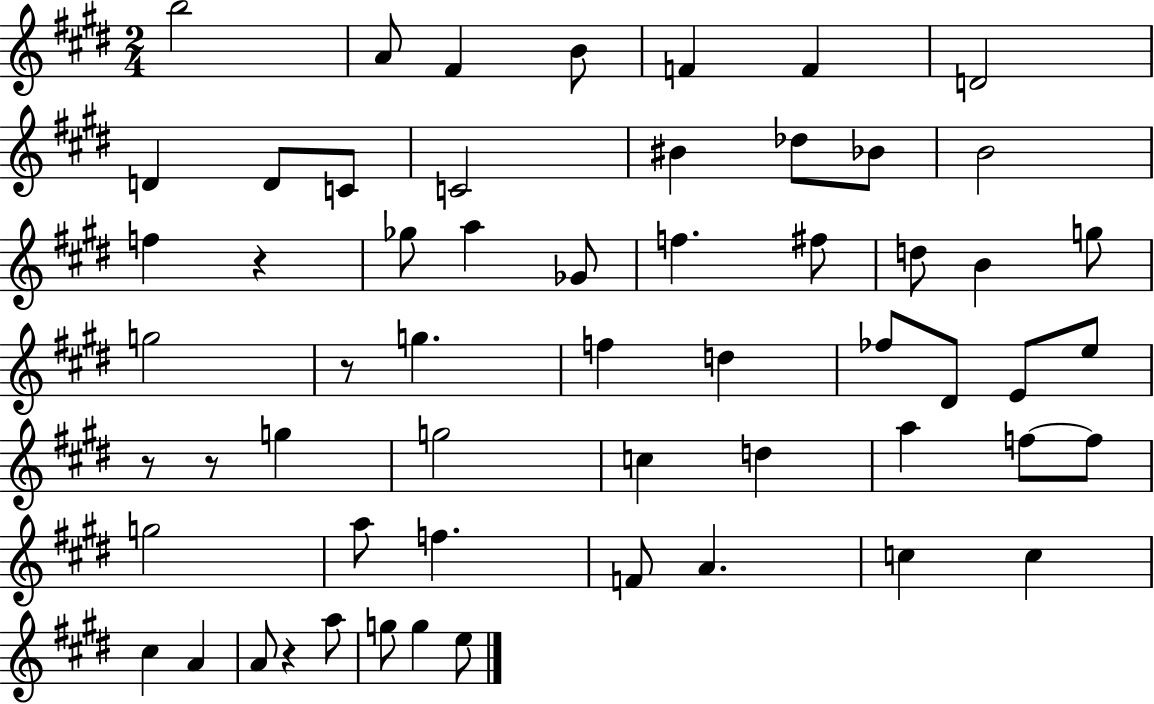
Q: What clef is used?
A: treble